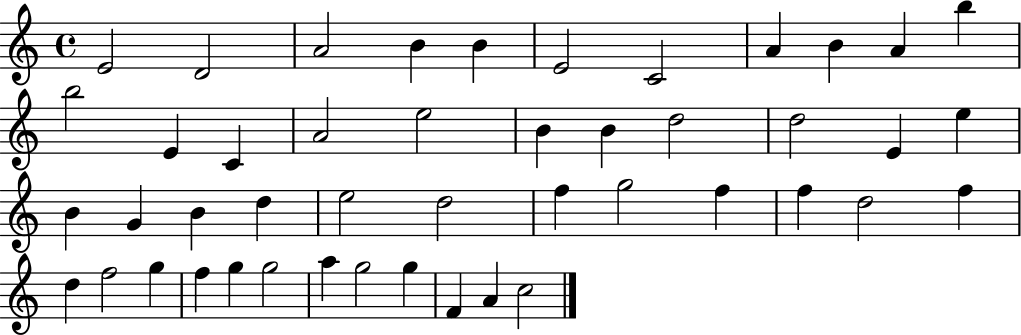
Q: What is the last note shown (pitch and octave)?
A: C5